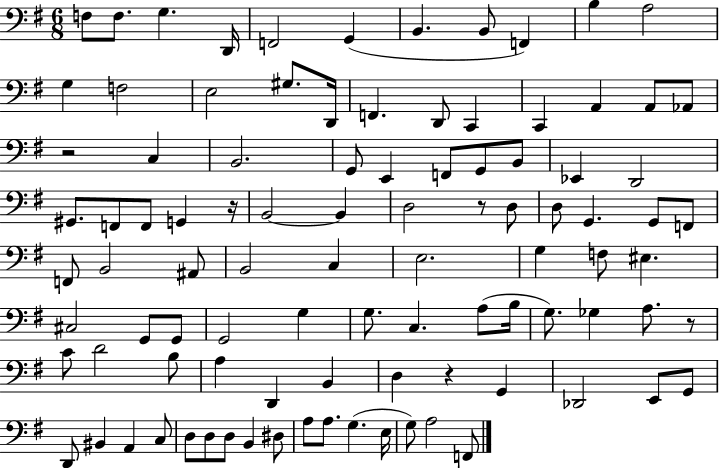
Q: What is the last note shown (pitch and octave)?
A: F2